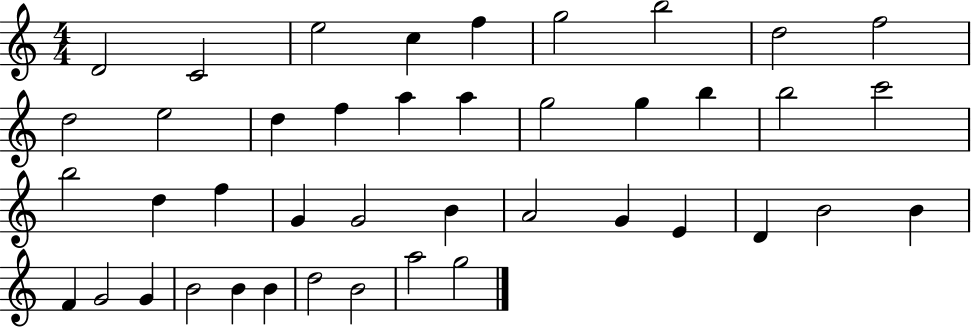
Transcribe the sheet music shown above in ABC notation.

X:1
T:
M:4/4
L:1/8
K:C
D4 C4 | e4 c2 f2 | g4 b4 | d4 f4 |
d4 e4 | d2 f2 a2 a2 | g4 g2 b2 | b4 c'4 |
b4 d2 f2 | G2 G4 B2 | A4 G2 E2 | D2 B4 B2 |
F2 G4 G2 | B4 B2 B2 | d4 B4 | a4 g4 |]